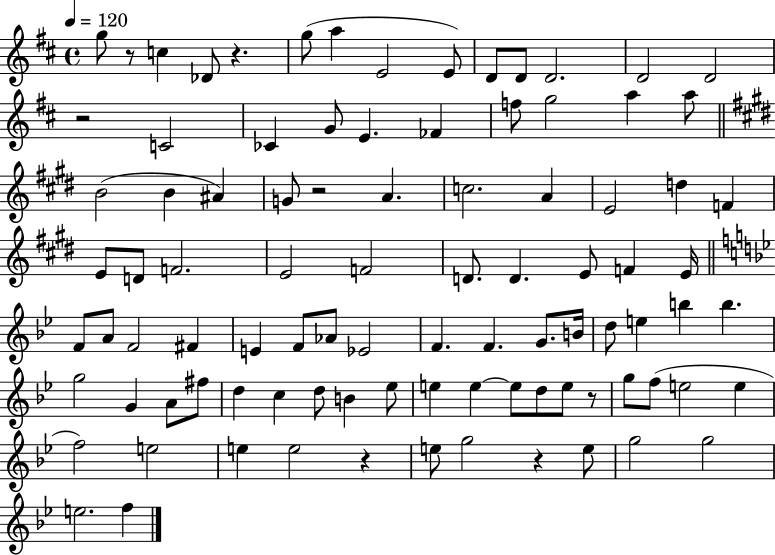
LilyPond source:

{
  \clef treble
  \time 4/4
  \defaultTimeSignature
  \key d \major
  \tempo 4 = 120
  g''8 r8 c''4 des'8 r4. | g''8( a''4 e'2 e'8) | d'8 d'8 d'2. | d'2 d'2 | \break r2 c'2 | ces'4 g'8 e'4. fes'4 | f''8 g''2 a''4 a''8 | \bar "||" \break \key e \major b'2( b'4 ais'4) | g'8 r2 a'4. | c''2. a'4 | e'2 d''4 f'4 | \break e'8 d'8 f'2. | e'2 f'2 | d'8. d'4. e'8 f'4 e'16 | \bar "||" \break \key bes \major f'8 a'8 f'2 fis'4 | e'4 f'8 aes'8 ees'2 | f'4. f'4. g'8. b'16 | d''8 e''4 b''4 b''4. | \break g''2 g'4 a'8 fis''8 | d''4 c''4 d''8 b'4 ees''8 | e''4 e''4~ e''8 d''8 e''8 r8 | g''8 f''8( e''2 e''4 | \break f''2) e''2 | e''4 e''2 r4 | e''8 g''2 r4 e''8 | g''2 g''2 | \break e''2. f''4 | \bar "|."
}